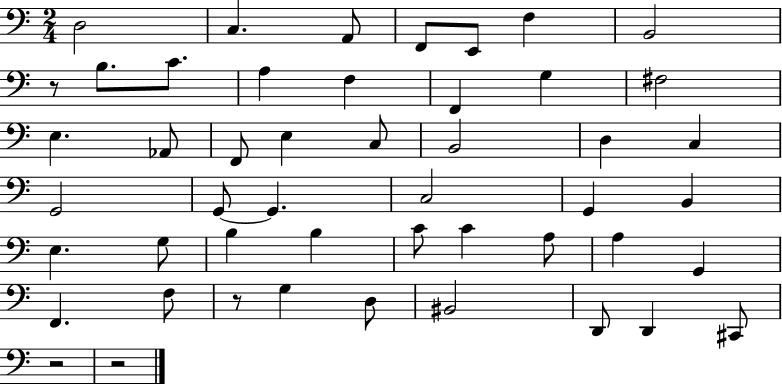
D3/h C3/q. A2/e F2/e E2/e F3/q B2/h R/e B3/e. C4/e. A3/q F3/q F2/q G3/q F#3/h E3/q. Ab2/e F2/e E3/q C3/e B2/h D3/q C3/q G2/h G2/e G2/q. C3/h G2/q B2/q E3/q. G3/e B3/q B3/q C4/e C4/q A3/e A3/q G2/q F2/q. F3/e R/e G3/q D3/e B#2/h D2/e D2/q C#2/e R/h R/h